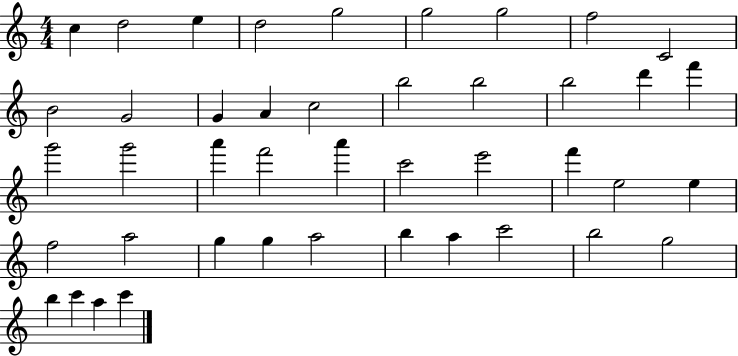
{
  \clef treble
  \numericTimeSignature
  \time 4/4
  \key c \major
  c''4 d''2 e''4 | d''2 g''2 | g''2 g''2 | f''2 c'2 | \break b'2 g'2 | g'4 a'4 c''2 | b''2 b''2 | b''2 d'''4 f'''4 | \break g'''2 g'''2 | a'''4 f'''2 a'''4 | c'''2 e'''2 | f'''4 e''2 e''4 | \break f''2 a''2 | g''4 g''4 a''2 | b''4 a''4 c'''2 | b''2 g''2 | \break b''4 c'''4 a''4 c'''4 | \bar "|."
}